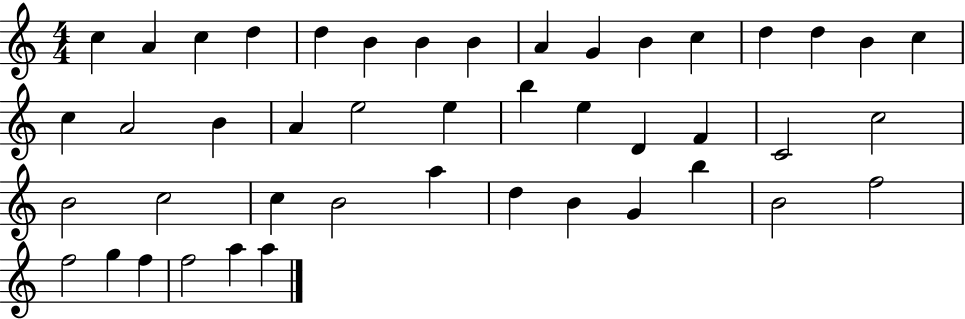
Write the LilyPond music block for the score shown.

{
  \clef treble
  \numericTimeSignature
  \time 4/4
  \key c \major
  c''4 a'4 c''4 d''4 | d''4 b'4 b'4 b'4 | a'4 g'4 b'4 c''4 | d''4 d''4 b'4 c''4 | \break c''4 a'2 b'4 | a'4 e''2 e''4 | b''4 e''4 d'4 f'4 | c'2 c''2 | \break b'2 c''2 | c''4 b'2 a''4 | d''4 b'4 g'4 b''4 | b'2 f''2 | \break f''2 g''4 f''4 | f''2 a''4 a''4 | \bar "|."
}